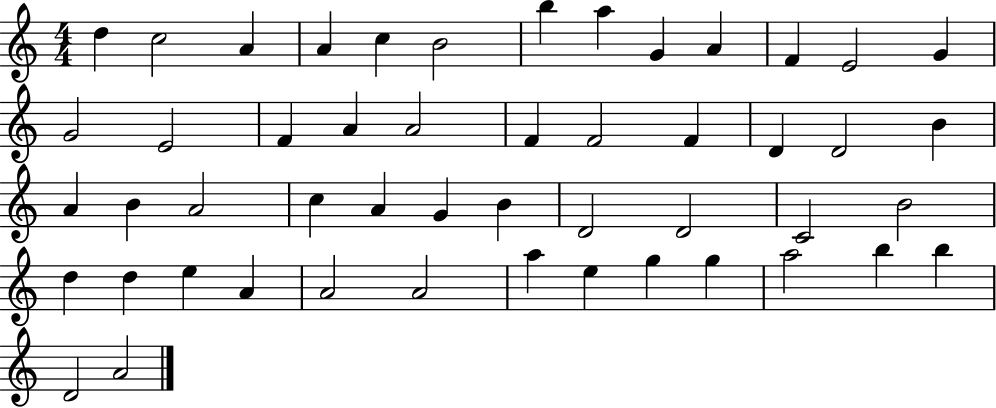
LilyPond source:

{
  \clef treble
  \numericTimeSignature
  \time 4/4
  \key c \major
  d''4 c''2 a'4 | a'4 c''4 b'2 | b''4 a''4 g'4 a'4 | f'4 e'2 g'4 | \break g'2 e'2 | f'4 a'4 a'2 | f'4 f'2 f'4 | d'4 d'2 b'4 | \break a'4 b'4 a'2 | c''4 a'4 g'4 b'4 | d'2 d'2 | c'2 b'2 | \break d''4 d''4 e''4 a'4 | a'2 a'2 | a''4 e''4 g''4 g''4 | a''2 b''4 b''4 | \break d'2 a'2 | \bar "|."
}